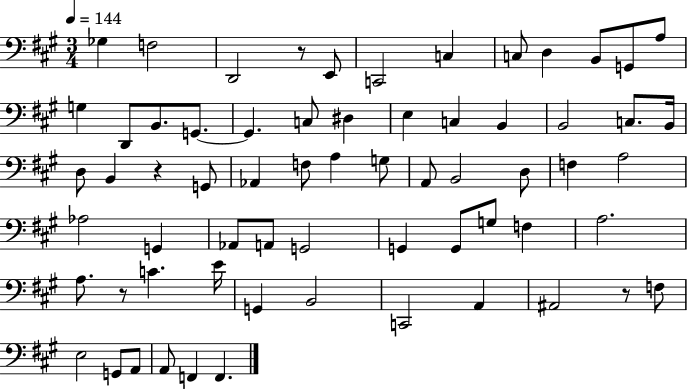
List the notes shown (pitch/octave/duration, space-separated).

Gb3/q F3/h D2/h R/e E2/e C2/h C3/q C3/e D3/q B2/e G2/e A3/e G3/q D2/e B2/e. G2/e. G2/q. C3/e D#3/q E3/q C3/q B2/q B2/h C3/e. B2/s D3/e B2/q R/q G2/e Ab2/q F3/e A3/q G3/e A2/e B2/h D3/e F3/q A3/h Ab3/h G2/q Ab2/e A2/e G2/h G2/q G2/e G3/e F3/q A3/h. A3/e. R/e C4/q. E4/s G2/q B2/h C2/h A2/q A#2/h R/e F3/e E3/h G2/e A2/e A2/e F2/q F2/q.